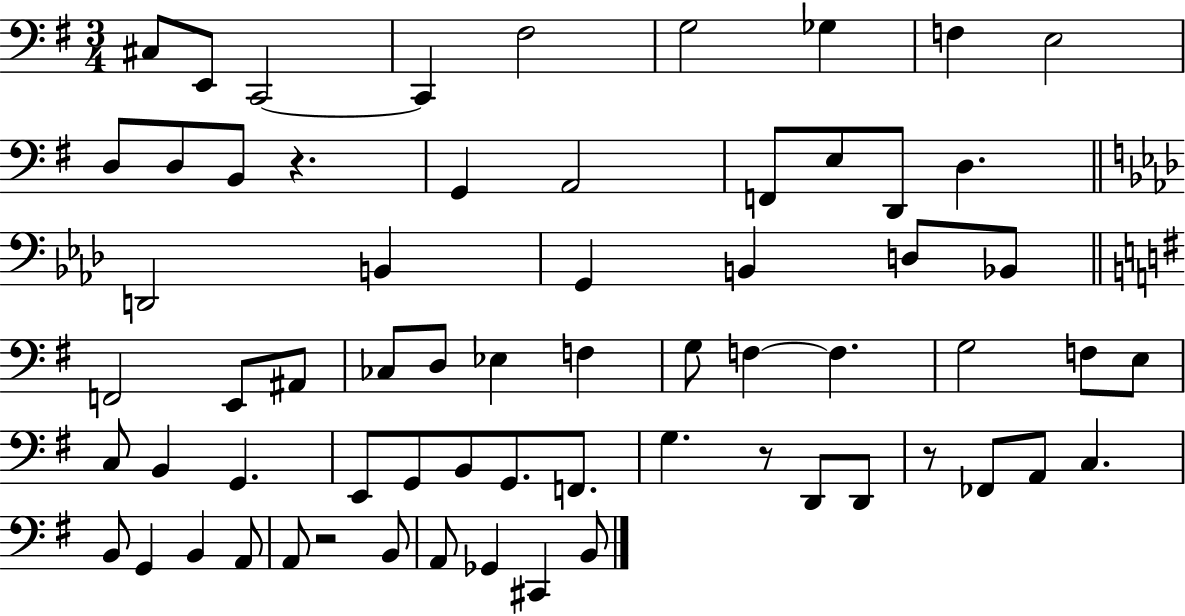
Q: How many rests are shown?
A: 4